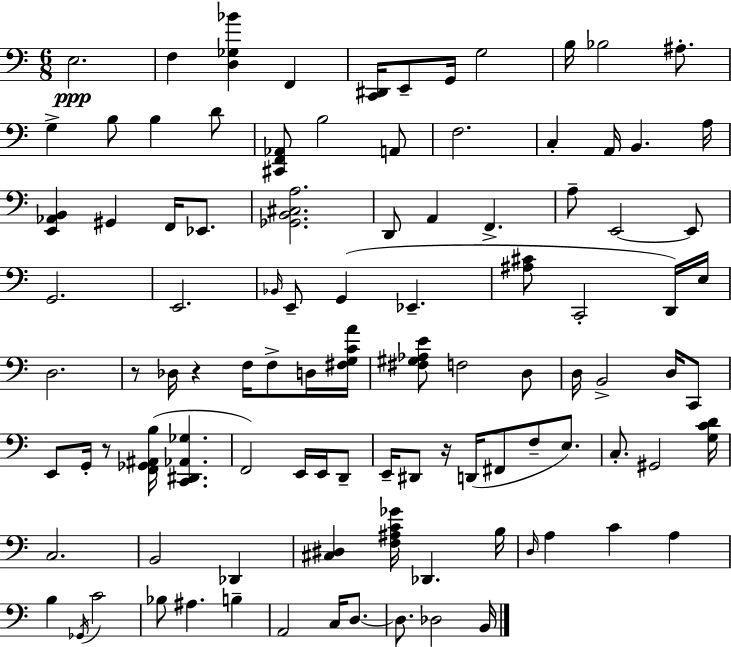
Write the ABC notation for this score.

X:1
T:
M:6/8
L:1/8
K:C clef=bass
!ppp!E,6 | F,2 [D,_G,_B]2 F,,2 | [C,,^D,,]/2 !tenuto!E,, G,,/2 G,4 | B,/2 _B,4 .^A,3/2 |
!accent!G,2 B, B,2 D | [^C,,F,,_A,,] B,4 =A,, | F,6 | .C,2 A,,/2 B,,3 A,/2 |
[E,,_A,,B,,]2 ^G,,2 F,,/2 _E,,3/2 | [_G,,B,,^C,A,]6 | D,, A,,2 !accent!F,,3 | !tenuto!A, E,,4- E,, |
G,,6 | E,,6 | {_B,,/2} !tenuto!E,, (G,,2 !tenuto!_E,,3 | [^A,^C] .=C,,4 D,,/2) E,/2 |
D,6 | z _D,/2 z2 F,/2 !accent!F, =D,/2 [^F,G,CA]/2 | [^F,^G,_A,E] =F,4 D, | D,/2 !accent!B,,4 D,/2 C,, |
E,, .G,,/2 z ([F,,_G,,^A,,B,]/2 [C,,^D,,_A,,_G,]3 | F,,4) E,,/2 E,,/2 !tenuto!D,, | !tenuto!E,,/2 ^D,, z/2 (=D,,/2 ^F,, !tenuto!=F, E,3/2) | .C,3/2 ^G,,4 [=G,CD]/2 |
C,6 | B,,4 _D,,2 | [^C,^D,]2 [F,^A,=C_G]/2 _D,,3 B,/2 | {D,/2} A,2 C2 A,2 |
B,2 {/_G,,/2} C4 | _B, ^A,3 !tenuto!=B,2 | A,,4 C,/2 D,3/2- | D,3/2 _D,4 B,,/2 |]